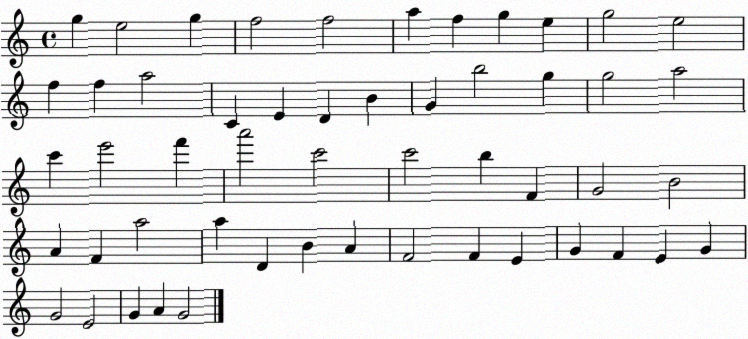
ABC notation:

X:1
T:
M:C
L:1/8
K:C
g2 e4 g2 | f4 f4 | a2 f2 g2 e2 | g4 e4 |
f2 f2 a4 | C2 E2 D2 B2 | G2 b4 g2 | g4 a4 |
c'2 e'4 f'2 | a'4 c'4 | c'4 b2 F2 | G4 B4 |
A2 F2 a4 | a2 D2 B2 A2 | F4 F2 E2 | G2 F2 E2 G2 |
G4 E4 | G2 A2 G4 |]